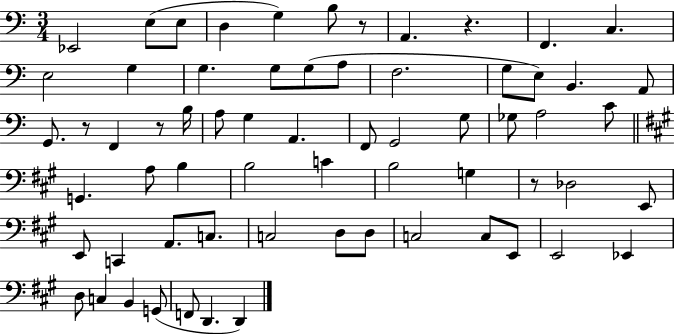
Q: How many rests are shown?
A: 5